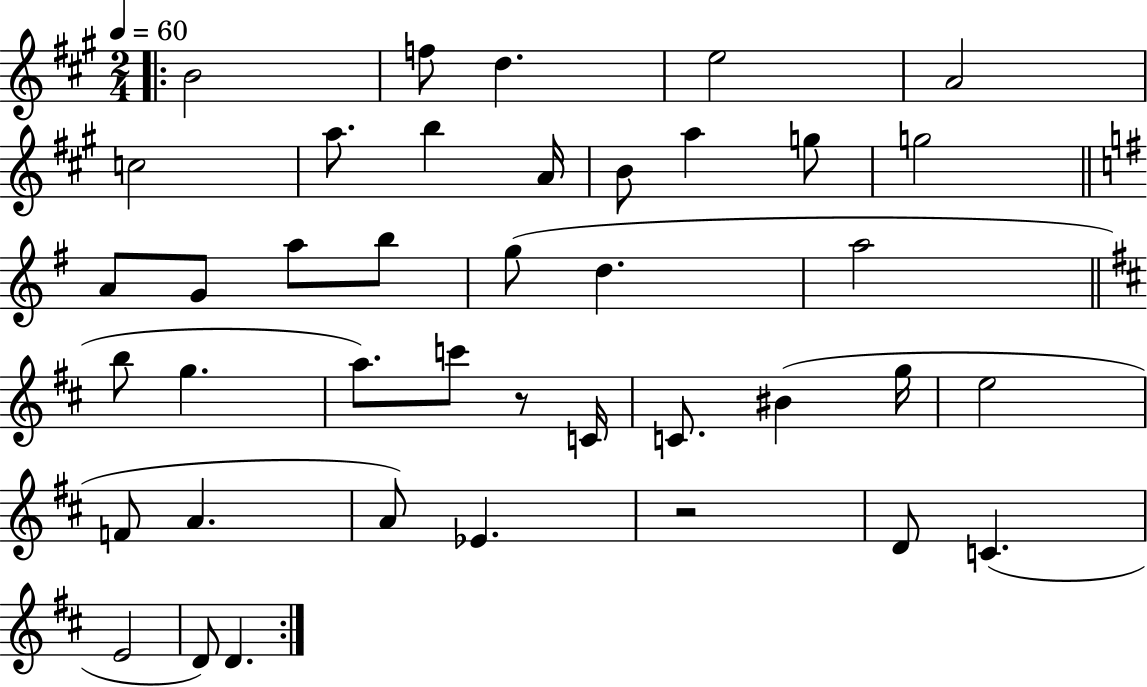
B4/h F5/e D5/q. E5/h A4/h C5/h A5/e. B5/q A4/s B4/e A5/q G5/e G5/h A4/e G4/e A5/e B5/e G5/e D5/q. A5/h B5/e G5/q. A5/e. C6/e R/e C4/s C4/e. B#4/q G5/s E5/h F4/e A4/q. A4/e Eb4/q. R/h D4/e C4/q. E4/h D4/e D4/q.